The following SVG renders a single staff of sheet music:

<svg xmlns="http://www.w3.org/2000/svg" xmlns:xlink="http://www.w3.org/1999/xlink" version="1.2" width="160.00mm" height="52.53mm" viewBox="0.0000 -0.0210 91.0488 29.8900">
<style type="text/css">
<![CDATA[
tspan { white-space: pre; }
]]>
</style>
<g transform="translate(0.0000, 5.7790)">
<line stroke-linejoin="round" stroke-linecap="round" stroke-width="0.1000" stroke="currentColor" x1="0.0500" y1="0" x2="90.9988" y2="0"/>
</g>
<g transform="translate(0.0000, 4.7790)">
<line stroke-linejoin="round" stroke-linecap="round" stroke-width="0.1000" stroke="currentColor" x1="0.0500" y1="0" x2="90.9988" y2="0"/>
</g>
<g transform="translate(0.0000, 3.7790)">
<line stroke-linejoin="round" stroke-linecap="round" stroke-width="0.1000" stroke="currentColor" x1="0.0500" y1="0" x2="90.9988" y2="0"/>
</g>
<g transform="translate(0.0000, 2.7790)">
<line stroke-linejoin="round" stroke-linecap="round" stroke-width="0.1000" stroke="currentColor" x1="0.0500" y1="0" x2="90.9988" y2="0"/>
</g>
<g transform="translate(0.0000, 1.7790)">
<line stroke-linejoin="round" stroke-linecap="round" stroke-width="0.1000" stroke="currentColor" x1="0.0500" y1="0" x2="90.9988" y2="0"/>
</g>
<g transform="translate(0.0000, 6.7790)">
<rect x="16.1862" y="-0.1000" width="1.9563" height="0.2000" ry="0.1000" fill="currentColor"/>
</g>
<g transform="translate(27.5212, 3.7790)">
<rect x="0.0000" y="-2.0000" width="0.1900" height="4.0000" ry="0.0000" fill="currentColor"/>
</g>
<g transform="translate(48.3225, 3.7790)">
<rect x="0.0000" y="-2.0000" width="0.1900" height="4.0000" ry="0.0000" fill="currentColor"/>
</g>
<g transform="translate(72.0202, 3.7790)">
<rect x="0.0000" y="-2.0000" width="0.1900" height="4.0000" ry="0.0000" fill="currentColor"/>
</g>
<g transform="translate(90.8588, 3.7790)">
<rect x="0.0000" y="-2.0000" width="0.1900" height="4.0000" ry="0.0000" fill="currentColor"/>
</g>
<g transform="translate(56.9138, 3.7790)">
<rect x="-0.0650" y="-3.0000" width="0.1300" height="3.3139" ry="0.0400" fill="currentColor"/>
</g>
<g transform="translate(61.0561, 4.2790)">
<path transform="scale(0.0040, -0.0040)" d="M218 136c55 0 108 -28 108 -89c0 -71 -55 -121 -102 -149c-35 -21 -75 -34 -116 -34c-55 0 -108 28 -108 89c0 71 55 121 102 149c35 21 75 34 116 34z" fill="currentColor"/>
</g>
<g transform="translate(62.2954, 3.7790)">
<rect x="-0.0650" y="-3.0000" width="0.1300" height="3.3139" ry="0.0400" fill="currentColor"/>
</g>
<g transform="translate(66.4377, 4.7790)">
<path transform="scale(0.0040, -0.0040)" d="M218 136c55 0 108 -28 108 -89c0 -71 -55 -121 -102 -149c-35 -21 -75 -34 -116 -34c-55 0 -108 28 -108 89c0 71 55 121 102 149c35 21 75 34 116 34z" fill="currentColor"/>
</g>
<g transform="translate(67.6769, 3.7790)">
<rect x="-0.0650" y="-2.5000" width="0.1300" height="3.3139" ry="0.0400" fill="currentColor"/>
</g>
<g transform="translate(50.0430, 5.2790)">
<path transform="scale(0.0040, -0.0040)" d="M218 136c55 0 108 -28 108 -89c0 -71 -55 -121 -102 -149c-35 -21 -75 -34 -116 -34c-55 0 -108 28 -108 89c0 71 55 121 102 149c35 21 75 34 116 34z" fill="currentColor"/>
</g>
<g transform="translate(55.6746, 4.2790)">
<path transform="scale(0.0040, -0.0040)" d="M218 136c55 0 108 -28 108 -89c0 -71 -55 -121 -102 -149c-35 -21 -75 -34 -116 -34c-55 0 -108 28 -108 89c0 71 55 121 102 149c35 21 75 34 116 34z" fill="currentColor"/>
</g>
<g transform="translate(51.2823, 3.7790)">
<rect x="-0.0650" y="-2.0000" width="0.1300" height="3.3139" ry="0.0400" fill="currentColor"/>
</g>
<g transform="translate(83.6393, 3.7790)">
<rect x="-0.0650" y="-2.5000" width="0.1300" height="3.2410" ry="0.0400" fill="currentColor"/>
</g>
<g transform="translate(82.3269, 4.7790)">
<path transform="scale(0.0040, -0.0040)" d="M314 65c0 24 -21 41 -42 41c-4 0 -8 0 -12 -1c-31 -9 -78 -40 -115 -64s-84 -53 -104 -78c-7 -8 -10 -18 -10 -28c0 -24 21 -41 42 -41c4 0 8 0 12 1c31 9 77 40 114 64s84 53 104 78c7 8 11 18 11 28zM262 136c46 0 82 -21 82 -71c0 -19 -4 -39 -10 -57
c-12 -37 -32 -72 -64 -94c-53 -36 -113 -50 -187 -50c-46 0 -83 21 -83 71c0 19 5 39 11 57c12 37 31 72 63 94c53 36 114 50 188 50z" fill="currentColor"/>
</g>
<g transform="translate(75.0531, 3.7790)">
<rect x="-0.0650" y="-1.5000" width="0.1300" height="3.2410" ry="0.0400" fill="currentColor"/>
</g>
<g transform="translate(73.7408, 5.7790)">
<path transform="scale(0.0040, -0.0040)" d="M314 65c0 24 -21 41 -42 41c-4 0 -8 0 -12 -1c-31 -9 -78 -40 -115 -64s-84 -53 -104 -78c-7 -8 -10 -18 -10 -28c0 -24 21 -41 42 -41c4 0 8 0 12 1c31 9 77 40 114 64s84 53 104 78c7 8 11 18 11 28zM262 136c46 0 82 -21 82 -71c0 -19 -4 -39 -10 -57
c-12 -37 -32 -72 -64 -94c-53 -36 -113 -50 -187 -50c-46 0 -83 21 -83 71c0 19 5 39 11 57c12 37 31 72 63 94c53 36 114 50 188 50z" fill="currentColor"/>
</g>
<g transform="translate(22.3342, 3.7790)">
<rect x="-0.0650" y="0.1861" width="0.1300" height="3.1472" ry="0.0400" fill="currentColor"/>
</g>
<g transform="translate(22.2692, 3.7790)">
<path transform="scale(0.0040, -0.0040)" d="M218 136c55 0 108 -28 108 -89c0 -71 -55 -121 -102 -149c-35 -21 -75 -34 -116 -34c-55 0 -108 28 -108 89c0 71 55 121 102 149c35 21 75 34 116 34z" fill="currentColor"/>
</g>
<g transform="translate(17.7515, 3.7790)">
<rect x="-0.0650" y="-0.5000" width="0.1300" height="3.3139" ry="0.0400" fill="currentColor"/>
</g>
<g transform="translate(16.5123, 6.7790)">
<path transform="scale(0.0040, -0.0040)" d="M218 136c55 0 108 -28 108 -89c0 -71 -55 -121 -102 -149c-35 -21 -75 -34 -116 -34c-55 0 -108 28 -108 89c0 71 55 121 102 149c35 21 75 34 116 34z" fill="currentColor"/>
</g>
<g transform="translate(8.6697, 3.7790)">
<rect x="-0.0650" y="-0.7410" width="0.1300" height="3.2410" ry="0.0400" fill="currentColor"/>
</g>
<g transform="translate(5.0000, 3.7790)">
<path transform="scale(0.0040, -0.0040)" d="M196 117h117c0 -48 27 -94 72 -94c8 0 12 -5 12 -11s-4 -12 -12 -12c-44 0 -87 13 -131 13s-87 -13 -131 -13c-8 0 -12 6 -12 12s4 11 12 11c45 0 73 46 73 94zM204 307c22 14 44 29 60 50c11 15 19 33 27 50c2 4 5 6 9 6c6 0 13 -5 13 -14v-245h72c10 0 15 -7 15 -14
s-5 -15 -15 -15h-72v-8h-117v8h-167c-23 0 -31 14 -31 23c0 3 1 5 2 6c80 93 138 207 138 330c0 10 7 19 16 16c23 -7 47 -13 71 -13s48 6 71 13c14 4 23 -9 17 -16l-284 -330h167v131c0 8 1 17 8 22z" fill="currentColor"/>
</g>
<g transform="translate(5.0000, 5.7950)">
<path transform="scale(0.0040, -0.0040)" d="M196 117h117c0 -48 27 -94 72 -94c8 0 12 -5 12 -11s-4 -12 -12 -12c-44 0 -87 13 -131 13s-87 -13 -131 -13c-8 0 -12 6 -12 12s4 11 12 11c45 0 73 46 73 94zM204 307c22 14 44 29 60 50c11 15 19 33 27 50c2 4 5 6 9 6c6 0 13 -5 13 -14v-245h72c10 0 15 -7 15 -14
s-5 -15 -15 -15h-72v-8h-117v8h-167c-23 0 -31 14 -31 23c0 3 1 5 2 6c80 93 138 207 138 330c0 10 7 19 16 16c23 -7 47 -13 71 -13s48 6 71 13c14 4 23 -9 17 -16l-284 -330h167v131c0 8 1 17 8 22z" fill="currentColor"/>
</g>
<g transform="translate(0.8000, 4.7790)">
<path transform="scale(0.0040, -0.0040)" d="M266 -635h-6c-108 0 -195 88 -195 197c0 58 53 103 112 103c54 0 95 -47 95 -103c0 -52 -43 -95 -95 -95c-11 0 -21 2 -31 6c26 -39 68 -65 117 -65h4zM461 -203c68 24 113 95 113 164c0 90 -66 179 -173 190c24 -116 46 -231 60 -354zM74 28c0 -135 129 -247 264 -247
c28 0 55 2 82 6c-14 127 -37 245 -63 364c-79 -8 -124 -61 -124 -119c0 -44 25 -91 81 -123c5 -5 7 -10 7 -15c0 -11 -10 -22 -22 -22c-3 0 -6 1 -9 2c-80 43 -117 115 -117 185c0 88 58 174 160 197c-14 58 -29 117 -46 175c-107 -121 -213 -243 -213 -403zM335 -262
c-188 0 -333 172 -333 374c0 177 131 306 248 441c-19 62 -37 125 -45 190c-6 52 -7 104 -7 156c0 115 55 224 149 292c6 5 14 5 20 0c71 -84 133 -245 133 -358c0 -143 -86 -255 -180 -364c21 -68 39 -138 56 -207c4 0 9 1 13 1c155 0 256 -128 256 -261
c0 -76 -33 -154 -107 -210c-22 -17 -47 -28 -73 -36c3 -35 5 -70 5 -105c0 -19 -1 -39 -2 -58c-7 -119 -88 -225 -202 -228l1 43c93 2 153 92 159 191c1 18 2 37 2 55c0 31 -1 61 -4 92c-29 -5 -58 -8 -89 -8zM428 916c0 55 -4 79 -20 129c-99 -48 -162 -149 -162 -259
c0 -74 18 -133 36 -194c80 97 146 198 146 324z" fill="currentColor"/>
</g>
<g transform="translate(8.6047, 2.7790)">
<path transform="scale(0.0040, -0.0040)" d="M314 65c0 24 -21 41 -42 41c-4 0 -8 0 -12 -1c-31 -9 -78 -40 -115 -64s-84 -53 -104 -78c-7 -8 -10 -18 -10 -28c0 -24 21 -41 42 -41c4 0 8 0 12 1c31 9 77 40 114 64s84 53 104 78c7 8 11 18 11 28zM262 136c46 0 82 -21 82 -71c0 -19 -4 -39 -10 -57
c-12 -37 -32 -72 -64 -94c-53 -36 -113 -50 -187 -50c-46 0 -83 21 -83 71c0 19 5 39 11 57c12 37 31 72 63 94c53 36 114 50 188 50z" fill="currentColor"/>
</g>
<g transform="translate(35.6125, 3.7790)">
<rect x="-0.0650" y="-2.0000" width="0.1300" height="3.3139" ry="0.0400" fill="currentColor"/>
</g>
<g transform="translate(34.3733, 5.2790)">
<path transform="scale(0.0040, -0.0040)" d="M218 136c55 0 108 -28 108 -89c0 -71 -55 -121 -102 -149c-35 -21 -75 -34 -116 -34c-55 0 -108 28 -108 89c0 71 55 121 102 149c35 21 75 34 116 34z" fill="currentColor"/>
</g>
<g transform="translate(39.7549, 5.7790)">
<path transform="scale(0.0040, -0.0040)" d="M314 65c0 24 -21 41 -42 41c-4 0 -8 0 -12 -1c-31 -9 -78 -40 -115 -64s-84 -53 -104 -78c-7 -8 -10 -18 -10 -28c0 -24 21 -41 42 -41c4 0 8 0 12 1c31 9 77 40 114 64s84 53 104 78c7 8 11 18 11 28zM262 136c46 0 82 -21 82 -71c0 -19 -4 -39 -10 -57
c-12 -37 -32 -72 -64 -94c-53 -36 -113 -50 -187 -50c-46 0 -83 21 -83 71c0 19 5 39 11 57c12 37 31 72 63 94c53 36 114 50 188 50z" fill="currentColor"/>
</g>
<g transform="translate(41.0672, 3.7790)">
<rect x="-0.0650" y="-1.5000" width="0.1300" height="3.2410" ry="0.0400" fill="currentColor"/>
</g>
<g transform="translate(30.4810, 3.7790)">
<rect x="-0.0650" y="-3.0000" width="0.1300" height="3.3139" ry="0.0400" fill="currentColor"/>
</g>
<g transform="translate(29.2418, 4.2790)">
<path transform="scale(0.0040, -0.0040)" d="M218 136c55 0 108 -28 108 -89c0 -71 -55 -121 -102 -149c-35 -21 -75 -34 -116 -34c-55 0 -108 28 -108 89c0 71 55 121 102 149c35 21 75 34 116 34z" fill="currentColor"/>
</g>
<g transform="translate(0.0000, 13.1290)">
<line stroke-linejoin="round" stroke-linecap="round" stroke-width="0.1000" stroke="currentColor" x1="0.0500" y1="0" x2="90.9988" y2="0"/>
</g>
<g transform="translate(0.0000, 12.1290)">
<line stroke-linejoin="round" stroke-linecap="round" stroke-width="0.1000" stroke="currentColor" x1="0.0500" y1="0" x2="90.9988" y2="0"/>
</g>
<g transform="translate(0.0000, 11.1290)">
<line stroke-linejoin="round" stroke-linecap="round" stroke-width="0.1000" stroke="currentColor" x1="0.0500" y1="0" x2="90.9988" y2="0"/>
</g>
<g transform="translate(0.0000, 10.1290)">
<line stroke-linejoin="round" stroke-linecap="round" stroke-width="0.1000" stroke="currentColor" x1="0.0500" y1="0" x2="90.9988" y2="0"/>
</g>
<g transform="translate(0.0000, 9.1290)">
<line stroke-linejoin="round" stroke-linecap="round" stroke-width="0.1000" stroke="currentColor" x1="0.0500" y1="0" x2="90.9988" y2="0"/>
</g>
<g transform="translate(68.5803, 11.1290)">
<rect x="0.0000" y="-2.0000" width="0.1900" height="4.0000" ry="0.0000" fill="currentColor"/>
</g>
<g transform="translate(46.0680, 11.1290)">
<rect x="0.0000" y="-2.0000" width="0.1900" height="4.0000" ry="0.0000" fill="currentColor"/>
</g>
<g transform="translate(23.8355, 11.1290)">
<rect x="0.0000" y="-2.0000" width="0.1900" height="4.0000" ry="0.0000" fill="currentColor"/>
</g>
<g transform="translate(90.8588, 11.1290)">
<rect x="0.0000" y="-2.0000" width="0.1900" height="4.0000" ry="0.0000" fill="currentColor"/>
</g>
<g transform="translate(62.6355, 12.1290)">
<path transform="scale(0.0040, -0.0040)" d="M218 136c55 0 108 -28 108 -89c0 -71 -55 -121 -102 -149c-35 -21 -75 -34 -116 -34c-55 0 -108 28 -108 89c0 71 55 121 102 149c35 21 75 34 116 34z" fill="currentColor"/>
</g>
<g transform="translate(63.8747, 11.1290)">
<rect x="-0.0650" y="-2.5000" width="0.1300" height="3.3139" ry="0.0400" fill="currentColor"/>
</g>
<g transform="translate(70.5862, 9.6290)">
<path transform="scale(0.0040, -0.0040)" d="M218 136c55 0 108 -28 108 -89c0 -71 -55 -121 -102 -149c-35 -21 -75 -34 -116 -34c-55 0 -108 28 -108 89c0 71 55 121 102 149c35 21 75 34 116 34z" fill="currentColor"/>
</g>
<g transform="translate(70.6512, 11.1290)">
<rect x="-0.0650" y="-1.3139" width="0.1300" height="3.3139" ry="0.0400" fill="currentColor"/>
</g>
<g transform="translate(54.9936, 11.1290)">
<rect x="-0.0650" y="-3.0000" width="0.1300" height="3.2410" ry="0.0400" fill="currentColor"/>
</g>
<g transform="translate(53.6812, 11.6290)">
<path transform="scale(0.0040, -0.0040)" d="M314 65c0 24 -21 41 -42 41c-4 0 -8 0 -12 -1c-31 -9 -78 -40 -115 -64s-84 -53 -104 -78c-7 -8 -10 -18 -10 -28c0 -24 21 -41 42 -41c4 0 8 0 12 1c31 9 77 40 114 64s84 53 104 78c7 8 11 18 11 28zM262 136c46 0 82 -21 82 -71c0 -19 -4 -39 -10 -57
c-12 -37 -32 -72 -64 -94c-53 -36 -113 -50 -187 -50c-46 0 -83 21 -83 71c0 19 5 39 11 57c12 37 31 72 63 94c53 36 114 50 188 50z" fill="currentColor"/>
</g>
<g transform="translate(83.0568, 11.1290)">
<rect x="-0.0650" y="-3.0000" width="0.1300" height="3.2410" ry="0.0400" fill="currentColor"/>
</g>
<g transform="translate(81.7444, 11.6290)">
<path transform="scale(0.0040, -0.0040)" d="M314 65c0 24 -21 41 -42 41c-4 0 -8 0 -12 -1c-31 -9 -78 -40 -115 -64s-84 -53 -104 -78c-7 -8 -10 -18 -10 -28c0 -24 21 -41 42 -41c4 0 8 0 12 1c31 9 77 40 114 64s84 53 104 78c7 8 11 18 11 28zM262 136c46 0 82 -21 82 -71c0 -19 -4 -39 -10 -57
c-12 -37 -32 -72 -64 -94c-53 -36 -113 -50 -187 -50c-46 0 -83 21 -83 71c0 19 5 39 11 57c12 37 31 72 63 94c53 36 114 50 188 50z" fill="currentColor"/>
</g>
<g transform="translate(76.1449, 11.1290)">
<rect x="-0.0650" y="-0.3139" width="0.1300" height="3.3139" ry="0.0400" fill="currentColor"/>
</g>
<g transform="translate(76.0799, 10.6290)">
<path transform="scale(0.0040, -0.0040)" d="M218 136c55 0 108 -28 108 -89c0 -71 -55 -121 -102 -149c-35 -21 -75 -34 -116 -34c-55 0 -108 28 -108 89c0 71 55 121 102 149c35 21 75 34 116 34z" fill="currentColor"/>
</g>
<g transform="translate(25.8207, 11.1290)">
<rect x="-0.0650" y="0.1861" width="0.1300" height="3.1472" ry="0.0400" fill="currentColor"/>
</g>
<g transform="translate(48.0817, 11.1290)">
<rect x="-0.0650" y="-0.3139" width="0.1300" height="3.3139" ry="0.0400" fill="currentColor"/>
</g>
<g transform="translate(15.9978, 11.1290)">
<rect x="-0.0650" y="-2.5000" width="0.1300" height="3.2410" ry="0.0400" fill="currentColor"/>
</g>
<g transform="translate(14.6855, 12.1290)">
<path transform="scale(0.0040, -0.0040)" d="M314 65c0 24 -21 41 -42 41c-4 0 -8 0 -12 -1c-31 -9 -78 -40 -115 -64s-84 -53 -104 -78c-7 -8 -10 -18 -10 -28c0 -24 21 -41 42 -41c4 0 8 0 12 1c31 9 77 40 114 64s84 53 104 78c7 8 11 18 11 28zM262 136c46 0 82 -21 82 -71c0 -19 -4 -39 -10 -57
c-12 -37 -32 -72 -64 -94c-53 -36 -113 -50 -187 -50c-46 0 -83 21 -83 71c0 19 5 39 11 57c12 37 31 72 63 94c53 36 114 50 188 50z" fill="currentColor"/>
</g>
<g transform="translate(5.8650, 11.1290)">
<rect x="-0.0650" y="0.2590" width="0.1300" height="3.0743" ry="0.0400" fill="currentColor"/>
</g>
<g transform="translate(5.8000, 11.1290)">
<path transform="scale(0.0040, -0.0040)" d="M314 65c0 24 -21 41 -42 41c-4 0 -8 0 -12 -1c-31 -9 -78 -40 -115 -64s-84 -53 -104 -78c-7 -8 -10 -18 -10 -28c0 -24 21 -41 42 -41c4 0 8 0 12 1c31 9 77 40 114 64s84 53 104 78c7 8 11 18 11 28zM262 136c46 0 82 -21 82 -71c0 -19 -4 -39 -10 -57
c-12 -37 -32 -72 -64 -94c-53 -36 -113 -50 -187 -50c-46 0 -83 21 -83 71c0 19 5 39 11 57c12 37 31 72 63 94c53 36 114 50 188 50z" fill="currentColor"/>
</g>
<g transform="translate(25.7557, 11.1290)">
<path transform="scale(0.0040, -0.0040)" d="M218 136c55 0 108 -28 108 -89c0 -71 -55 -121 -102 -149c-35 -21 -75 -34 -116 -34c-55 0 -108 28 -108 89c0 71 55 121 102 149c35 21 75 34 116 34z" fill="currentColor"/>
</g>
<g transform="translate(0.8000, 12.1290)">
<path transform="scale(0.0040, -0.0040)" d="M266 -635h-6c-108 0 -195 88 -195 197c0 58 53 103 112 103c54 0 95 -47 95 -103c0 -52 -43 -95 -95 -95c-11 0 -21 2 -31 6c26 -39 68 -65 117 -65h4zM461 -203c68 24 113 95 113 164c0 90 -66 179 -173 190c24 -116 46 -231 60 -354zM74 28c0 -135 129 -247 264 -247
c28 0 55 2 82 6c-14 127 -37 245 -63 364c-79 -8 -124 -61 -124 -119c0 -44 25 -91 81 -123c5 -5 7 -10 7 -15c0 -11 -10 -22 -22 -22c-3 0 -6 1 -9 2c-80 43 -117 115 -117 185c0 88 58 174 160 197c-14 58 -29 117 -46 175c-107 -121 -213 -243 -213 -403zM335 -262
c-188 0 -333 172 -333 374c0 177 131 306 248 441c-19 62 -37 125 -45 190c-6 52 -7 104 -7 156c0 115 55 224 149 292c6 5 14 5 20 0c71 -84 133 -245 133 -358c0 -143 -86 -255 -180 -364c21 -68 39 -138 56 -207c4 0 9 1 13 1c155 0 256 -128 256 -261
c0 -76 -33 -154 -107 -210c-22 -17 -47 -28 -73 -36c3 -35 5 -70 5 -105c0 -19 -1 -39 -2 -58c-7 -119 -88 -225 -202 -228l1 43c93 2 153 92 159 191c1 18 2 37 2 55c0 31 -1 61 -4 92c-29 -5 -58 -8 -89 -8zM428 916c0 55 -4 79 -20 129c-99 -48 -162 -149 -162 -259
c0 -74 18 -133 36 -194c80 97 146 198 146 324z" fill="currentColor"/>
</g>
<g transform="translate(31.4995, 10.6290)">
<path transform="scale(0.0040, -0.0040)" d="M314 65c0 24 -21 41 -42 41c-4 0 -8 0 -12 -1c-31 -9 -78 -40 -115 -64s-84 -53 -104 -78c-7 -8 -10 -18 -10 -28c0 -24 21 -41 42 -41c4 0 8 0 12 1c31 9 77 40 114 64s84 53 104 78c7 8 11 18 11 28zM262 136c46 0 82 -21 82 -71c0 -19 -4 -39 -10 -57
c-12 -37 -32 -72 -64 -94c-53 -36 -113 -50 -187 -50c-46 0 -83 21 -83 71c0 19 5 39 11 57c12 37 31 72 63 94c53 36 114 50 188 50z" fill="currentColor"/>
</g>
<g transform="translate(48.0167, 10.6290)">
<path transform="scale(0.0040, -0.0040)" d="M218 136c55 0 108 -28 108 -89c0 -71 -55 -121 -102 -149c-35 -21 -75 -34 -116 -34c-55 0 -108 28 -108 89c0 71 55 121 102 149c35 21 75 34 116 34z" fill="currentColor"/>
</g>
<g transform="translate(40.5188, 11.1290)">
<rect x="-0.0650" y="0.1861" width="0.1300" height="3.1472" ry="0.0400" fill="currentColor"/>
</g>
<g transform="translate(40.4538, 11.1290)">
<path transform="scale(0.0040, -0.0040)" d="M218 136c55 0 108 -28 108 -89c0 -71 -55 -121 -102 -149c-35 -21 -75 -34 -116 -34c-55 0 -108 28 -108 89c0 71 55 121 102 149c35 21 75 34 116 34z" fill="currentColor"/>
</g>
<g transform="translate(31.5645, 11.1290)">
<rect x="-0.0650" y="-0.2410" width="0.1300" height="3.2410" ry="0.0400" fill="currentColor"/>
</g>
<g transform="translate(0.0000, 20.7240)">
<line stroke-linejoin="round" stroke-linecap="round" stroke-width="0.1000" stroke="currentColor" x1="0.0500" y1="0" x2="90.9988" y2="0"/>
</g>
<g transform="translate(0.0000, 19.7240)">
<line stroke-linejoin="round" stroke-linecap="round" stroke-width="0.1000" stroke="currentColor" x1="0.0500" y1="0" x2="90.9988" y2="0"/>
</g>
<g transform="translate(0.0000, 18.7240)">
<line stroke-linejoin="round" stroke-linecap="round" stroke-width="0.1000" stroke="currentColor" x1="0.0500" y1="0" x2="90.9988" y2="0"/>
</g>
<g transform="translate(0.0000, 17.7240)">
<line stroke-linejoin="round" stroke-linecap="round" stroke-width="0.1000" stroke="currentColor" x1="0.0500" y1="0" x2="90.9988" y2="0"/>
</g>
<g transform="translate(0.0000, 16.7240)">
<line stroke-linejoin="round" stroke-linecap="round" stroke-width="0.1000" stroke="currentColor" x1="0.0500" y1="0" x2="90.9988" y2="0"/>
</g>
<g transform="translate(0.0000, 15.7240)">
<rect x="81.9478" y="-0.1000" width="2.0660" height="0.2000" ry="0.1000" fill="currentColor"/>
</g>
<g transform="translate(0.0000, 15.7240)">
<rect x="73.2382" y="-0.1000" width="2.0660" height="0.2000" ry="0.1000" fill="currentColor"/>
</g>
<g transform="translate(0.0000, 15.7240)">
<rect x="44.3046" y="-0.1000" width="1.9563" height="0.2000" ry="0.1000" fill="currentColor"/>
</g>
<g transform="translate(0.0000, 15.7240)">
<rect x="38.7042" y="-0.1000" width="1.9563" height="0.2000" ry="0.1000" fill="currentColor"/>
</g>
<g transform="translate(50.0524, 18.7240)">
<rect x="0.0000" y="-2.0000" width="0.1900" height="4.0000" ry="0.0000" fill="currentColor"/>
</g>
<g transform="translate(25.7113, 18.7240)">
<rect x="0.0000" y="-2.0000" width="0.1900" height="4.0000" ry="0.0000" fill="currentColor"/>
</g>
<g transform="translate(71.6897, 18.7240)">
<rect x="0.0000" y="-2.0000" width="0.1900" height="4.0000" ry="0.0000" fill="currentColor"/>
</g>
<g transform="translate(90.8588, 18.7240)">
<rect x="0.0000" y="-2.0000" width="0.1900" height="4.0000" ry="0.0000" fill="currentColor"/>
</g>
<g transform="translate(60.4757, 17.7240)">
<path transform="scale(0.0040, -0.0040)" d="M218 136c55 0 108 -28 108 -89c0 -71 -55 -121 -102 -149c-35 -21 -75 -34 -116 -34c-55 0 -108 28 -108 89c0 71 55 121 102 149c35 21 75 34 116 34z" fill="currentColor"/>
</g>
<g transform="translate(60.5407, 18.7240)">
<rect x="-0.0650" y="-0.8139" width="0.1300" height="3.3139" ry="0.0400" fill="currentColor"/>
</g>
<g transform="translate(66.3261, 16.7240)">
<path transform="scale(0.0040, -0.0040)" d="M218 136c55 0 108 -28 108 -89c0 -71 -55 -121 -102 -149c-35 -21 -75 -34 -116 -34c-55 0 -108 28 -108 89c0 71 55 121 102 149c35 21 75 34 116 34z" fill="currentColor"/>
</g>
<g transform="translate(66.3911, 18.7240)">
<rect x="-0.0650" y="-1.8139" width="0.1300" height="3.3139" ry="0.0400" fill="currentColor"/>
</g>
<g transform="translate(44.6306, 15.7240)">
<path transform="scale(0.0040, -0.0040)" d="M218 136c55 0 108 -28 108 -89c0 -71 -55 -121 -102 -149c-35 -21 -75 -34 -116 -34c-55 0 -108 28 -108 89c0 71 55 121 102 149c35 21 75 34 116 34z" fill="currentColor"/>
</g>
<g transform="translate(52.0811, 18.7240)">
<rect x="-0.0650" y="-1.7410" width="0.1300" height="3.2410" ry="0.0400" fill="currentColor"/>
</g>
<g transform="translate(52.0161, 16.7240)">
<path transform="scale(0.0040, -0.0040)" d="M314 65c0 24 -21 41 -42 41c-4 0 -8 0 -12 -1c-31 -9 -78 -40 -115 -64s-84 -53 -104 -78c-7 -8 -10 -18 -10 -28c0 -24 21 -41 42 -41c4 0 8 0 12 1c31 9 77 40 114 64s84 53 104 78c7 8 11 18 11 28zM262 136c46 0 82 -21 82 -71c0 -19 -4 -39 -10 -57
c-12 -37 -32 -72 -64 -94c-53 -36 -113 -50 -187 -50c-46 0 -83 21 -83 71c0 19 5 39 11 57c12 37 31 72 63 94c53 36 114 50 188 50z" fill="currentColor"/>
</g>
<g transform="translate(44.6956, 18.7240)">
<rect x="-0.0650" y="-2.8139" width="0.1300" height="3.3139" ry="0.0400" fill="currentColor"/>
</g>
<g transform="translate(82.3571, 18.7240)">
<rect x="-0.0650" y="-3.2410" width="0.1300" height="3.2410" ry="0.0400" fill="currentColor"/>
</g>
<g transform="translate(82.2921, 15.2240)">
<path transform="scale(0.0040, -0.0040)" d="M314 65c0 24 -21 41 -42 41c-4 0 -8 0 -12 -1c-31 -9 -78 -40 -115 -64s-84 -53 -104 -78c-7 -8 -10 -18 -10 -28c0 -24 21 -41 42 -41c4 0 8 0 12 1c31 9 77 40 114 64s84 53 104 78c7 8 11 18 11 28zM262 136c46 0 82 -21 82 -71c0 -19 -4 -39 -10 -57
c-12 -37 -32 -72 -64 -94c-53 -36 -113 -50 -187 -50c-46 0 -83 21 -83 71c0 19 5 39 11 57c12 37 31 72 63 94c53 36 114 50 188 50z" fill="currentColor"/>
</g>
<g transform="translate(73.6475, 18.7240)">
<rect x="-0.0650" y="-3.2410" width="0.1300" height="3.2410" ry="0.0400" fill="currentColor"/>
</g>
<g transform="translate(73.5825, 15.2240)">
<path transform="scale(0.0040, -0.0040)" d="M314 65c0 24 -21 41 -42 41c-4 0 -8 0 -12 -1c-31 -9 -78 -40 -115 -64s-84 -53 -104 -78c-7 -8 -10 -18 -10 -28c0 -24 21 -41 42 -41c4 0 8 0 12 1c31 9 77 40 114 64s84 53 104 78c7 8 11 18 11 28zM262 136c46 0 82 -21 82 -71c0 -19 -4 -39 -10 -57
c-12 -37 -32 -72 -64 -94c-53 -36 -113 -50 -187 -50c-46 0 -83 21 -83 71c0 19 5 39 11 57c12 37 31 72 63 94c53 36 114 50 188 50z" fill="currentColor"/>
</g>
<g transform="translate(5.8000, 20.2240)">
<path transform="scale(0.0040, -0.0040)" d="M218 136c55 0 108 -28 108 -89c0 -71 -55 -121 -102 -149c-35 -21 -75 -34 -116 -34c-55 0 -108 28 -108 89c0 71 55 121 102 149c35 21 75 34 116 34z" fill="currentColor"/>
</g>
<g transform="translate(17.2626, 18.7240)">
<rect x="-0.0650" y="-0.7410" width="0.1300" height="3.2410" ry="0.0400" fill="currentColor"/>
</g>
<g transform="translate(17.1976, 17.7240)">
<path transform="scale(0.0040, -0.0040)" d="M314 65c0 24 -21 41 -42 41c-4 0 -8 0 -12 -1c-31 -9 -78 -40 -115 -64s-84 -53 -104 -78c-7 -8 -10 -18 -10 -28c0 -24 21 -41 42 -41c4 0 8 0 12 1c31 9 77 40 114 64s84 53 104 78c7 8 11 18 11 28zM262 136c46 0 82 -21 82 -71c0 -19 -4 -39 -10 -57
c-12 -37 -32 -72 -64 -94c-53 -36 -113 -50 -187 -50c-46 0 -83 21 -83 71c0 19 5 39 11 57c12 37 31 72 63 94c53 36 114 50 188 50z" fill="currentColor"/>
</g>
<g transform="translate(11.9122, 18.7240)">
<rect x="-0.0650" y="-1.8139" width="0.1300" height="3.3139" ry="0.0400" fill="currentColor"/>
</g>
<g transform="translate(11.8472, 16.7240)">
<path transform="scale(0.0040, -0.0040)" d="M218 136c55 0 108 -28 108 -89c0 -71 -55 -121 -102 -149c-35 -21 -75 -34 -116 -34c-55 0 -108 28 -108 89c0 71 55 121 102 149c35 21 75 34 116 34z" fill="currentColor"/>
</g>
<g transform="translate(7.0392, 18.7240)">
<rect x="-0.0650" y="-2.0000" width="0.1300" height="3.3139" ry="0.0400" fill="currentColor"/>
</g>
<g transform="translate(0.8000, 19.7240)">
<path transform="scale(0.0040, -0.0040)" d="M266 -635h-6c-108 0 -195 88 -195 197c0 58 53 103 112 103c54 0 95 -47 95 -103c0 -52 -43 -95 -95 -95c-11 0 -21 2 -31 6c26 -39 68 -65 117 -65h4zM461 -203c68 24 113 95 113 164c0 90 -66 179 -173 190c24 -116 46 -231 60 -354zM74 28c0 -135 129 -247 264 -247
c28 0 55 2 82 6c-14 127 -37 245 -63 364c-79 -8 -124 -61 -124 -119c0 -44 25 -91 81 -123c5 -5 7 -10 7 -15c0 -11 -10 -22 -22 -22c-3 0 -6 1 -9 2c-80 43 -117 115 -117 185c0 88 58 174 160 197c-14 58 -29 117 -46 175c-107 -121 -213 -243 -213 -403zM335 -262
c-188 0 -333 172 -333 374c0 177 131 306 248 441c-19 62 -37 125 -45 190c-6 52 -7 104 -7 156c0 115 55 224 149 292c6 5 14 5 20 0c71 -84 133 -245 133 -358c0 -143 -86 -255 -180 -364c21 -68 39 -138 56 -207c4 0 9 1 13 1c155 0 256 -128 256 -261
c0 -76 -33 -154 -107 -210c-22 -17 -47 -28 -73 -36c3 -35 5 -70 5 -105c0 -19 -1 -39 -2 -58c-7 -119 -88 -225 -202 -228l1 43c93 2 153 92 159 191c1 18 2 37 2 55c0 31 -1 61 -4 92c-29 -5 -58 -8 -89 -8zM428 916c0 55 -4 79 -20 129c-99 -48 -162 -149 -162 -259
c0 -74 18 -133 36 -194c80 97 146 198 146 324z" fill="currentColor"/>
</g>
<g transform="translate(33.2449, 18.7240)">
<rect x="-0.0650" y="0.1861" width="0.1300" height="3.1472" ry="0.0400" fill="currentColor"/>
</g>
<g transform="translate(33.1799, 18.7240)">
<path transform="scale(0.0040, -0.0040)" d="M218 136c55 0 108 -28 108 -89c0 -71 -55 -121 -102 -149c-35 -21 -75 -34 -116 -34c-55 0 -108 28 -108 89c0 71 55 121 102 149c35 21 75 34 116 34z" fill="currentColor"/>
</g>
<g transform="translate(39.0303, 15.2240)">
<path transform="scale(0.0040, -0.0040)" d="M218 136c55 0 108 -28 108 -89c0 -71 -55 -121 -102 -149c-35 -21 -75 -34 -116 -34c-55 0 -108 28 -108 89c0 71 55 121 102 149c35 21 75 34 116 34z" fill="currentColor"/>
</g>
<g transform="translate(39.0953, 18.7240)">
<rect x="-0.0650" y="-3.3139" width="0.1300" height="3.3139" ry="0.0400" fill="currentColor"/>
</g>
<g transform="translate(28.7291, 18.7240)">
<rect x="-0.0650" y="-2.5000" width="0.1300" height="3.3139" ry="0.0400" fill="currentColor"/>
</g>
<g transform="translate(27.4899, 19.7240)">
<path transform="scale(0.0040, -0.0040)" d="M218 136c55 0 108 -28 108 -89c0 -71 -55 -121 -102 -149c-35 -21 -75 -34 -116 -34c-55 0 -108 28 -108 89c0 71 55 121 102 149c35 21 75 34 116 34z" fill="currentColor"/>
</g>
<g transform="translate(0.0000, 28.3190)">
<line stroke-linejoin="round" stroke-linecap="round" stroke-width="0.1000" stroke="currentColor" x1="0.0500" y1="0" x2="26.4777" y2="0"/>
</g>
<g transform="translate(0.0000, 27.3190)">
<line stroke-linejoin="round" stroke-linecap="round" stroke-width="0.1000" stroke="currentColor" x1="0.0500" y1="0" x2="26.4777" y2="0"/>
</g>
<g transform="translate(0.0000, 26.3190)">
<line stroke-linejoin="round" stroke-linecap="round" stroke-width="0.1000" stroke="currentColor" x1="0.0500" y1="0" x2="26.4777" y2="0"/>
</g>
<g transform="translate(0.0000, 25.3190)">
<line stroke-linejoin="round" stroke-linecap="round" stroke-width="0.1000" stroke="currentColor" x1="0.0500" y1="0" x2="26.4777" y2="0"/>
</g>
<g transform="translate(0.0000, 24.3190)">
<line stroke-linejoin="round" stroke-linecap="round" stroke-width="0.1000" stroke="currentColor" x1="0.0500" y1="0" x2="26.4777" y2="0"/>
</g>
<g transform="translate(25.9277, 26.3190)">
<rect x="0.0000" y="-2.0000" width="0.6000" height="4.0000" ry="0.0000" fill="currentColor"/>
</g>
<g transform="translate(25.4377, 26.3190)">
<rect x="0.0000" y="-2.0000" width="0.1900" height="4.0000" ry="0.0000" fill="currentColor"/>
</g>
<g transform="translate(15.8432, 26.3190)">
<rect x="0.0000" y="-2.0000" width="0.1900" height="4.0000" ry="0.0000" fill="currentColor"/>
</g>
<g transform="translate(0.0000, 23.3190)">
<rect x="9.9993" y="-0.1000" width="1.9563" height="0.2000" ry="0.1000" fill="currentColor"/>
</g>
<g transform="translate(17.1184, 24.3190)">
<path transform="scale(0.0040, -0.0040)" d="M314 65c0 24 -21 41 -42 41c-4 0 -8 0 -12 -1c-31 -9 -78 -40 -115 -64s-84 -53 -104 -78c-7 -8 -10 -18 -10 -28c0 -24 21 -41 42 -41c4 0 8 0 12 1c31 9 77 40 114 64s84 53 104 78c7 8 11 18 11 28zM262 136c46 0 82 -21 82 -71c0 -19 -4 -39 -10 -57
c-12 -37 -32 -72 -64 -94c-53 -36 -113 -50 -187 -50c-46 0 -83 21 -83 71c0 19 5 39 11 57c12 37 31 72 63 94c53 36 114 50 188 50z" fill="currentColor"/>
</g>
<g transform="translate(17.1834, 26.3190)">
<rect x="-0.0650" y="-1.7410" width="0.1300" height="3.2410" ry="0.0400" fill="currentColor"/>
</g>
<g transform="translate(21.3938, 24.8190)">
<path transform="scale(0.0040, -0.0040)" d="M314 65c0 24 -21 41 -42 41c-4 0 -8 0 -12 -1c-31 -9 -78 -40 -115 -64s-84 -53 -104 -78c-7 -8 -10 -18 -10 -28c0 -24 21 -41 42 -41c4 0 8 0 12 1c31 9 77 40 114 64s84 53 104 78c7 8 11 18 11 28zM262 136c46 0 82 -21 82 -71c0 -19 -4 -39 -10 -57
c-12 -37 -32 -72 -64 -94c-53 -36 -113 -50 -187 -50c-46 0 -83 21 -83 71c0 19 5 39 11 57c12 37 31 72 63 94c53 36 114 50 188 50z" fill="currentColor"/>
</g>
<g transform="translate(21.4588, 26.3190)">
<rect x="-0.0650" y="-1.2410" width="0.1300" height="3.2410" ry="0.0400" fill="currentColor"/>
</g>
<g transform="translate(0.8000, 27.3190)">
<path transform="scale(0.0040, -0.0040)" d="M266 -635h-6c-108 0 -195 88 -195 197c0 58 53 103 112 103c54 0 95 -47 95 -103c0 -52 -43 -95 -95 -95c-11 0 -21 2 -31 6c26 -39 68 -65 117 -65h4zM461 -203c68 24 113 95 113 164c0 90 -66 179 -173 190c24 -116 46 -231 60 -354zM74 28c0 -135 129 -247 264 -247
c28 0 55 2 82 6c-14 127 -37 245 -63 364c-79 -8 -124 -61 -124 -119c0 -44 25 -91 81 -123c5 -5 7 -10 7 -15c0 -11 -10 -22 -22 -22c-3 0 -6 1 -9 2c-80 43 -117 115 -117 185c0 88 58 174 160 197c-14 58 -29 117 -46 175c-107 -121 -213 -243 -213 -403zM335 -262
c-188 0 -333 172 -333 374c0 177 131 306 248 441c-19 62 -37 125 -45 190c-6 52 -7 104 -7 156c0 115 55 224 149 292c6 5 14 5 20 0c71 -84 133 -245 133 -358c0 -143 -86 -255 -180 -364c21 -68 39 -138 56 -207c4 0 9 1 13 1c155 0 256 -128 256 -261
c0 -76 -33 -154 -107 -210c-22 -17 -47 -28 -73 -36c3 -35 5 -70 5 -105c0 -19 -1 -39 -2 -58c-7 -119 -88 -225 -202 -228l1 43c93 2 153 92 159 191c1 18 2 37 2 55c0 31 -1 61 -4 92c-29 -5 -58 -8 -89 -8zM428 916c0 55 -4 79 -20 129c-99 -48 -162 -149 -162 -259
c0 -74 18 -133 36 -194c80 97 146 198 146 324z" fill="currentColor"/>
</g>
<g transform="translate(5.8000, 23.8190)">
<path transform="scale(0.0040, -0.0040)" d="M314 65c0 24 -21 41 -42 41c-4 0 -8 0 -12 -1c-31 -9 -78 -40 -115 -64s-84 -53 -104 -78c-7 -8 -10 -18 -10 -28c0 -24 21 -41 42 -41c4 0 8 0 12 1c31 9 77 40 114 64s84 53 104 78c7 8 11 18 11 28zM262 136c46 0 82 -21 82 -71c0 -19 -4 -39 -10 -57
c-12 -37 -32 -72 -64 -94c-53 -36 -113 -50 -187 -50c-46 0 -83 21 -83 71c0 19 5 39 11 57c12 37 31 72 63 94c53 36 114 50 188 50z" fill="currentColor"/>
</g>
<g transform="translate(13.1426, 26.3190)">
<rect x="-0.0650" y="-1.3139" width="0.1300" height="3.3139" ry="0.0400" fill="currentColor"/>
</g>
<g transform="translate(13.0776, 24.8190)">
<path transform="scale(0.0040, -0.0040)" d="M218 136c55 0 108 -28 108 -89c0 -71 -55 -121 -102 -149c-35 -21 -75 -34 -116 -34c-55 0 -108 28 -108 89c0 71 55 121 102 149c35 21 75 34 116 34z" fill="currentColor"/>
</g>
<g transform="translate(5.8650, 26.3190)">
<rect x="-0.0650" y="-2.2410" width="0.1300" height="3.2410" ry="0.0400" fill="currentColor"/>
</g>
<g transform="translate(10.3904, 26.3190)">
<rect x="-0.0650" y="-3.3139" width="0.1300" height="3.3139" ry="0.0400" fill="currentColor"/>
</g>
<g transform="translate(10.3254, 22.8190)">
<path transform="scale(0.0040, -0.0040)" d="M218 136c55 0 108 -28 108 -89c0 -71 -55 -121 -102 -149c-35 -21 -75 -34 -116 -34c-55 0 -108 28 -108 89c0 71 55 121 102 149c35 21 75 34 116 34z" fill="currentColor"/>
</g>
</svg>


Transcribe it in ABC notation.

X:1
T:
M:4/4
L:1/8
K:C
d4 C2 B2 | A2 F2 E4 | F2 A2 A2 G2 | E4 G4 |
B4 G4 | B2 c4 B2 | c2 A4 G2 | e2 c2 A4 |
F2 f2 d4 | G2 B2 b2 a2 | f4 d2 f2 | b4 b4 |
g4 b2 e2 | f4 e4 |]